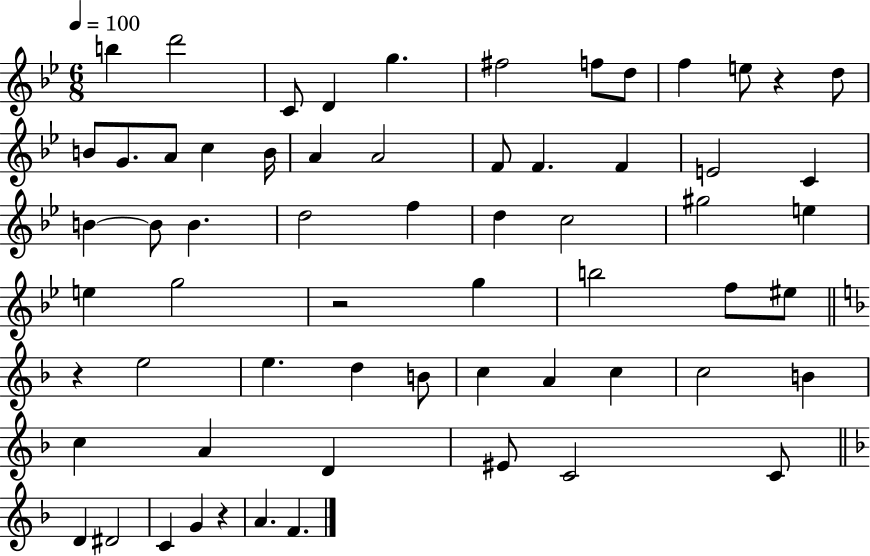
B5/q D6/h C4/e D4/q G5/q. F#5/h F5/e D5/e F5/q E5/e R/q D5/e B4/e G4/e. A4/e C5/q B4/s A4/q A4/h F4/e F4/q. F4/q E4/h C4/q B4/q B4/e B4/q. D5/h F5/q D5/q C5/h G#5/h E5/q E5/q G5/h R/h G5/q B5/h F5/e E#5/e R/q E5/h E5/q. D5/q B4/e C5/q A4/q C5/q C5/h B4/q C5/q A4/q D4/q E#4/e C4/h C4/e D4/q D#4/h C4/q G4/q R/q A4/q. F4/q.